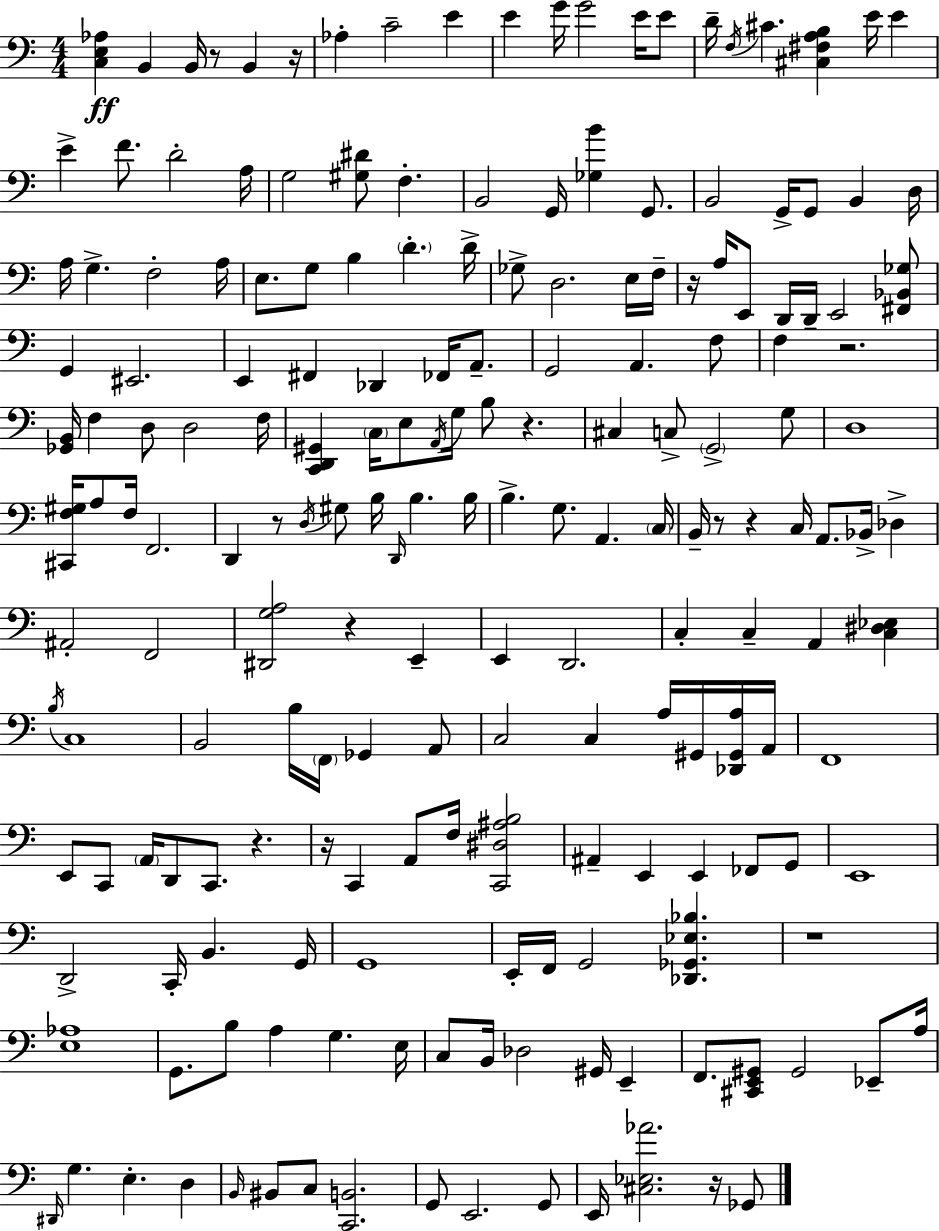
[C3,E3,Ab3]/q B2/q B2/s R/e B2/q R/s Ab3/q C4/h E4/q E4/q G4/s G4/h E4/s E4/e D4/s {F3/s} C#4/q. [C#3,F#3,A3,B3]/q E4/s E4/q E4/q F4/e. D4/h A3/s G3/h [G#3,D#4]/e F3/q. B2/h G2/s [Gb3,B4]/q G2/e. B2/h G2/s G2/e B2/q D3/s A3/s G3/q. F3/h A3/s E3/e. G3/e B3/q D4/q. D4/s Gb3/e D3/h. E3/s F3/s R/s A3/s E2/e D2/s D2/s E2/h [F#2,Bb2,Gb3]/e G2/q E#2/h. E2/q F#2/q Db2/q Fb2/s A2/e. G2/h A2/q. F3/e F3/q R/h. [Gb2,B2]/s F3/q D3/e D3/h F3/s [C2,D2,G#2]/q C3/s E3/e {A2/s} G3/s B3/e R/q. C#3/q C3/e G2/h G3/e D3/w [C#2,F3,G#3]/s A3/e F3/s F2/h. D2/q R/e {D3/s} G#3/e B3/s {D2/s} B3/q. B3/s B3/q. G3/e. A2/q. C3/s B2/s R/e R/q C3/s A2/e. Bb2/s Db3/q A#2/h F2/h [D#2,G3,A3]/h R/q E2/q E2/q D2/h. C3/q C3/q A2/q [C3,D#3,Eb3]/q {B3/s} C3/w B2/h B3/s F2/s Gb2/q A2/e C3/h C3/q A3/s G#2/s [Db2,G#2,A3]/s A2/s F2/w E2/e C2/e A2/s D2/e C2/e. R/q. R/s C2/q A2/e F3/s [C2,D#3,A#3,B3]/h A#2/q E2/q E2/q Fb2/e G2/e E2/w D2/h C2/s B2/q. G2/s G2/w E2/s F2/s G2/h [Db2,Gb2,Eb3,Bb3]/q. R/w [E3,Ab3]/w G2/e. B3/e A3/q G3/q. E3/s C3/e B2/s Db3/h G#2/s E2/q F2/e. [C#2,E2,G#2]/e G#2/h Eb2/e A3/s {D#2/s} G3/q. E3/q. D3/q {B2/s} B#2/e C3/e [C2,B2]/h. G2/e E2/h. G2/e E2/s [C#3,Eb3,Ab4]/h. R/s Gb2/e